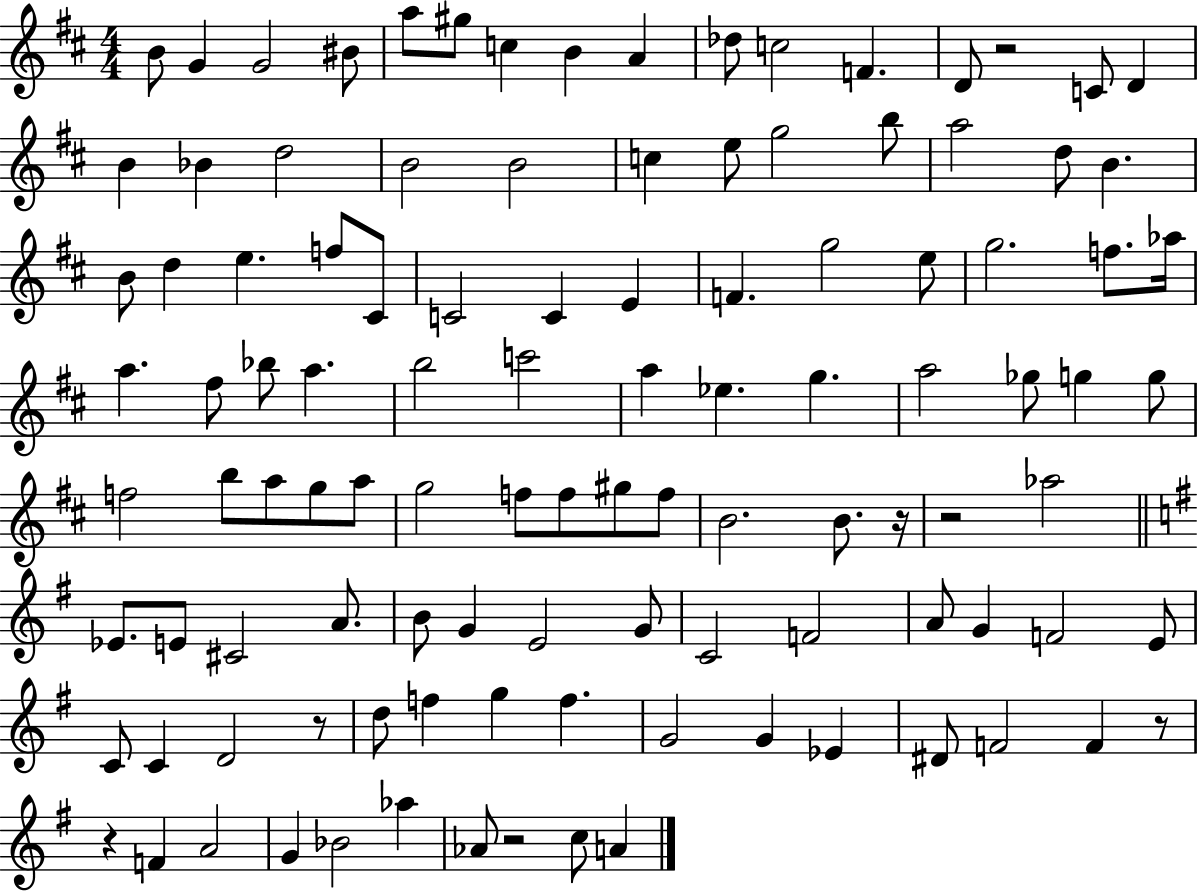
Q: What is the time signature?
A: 4/4